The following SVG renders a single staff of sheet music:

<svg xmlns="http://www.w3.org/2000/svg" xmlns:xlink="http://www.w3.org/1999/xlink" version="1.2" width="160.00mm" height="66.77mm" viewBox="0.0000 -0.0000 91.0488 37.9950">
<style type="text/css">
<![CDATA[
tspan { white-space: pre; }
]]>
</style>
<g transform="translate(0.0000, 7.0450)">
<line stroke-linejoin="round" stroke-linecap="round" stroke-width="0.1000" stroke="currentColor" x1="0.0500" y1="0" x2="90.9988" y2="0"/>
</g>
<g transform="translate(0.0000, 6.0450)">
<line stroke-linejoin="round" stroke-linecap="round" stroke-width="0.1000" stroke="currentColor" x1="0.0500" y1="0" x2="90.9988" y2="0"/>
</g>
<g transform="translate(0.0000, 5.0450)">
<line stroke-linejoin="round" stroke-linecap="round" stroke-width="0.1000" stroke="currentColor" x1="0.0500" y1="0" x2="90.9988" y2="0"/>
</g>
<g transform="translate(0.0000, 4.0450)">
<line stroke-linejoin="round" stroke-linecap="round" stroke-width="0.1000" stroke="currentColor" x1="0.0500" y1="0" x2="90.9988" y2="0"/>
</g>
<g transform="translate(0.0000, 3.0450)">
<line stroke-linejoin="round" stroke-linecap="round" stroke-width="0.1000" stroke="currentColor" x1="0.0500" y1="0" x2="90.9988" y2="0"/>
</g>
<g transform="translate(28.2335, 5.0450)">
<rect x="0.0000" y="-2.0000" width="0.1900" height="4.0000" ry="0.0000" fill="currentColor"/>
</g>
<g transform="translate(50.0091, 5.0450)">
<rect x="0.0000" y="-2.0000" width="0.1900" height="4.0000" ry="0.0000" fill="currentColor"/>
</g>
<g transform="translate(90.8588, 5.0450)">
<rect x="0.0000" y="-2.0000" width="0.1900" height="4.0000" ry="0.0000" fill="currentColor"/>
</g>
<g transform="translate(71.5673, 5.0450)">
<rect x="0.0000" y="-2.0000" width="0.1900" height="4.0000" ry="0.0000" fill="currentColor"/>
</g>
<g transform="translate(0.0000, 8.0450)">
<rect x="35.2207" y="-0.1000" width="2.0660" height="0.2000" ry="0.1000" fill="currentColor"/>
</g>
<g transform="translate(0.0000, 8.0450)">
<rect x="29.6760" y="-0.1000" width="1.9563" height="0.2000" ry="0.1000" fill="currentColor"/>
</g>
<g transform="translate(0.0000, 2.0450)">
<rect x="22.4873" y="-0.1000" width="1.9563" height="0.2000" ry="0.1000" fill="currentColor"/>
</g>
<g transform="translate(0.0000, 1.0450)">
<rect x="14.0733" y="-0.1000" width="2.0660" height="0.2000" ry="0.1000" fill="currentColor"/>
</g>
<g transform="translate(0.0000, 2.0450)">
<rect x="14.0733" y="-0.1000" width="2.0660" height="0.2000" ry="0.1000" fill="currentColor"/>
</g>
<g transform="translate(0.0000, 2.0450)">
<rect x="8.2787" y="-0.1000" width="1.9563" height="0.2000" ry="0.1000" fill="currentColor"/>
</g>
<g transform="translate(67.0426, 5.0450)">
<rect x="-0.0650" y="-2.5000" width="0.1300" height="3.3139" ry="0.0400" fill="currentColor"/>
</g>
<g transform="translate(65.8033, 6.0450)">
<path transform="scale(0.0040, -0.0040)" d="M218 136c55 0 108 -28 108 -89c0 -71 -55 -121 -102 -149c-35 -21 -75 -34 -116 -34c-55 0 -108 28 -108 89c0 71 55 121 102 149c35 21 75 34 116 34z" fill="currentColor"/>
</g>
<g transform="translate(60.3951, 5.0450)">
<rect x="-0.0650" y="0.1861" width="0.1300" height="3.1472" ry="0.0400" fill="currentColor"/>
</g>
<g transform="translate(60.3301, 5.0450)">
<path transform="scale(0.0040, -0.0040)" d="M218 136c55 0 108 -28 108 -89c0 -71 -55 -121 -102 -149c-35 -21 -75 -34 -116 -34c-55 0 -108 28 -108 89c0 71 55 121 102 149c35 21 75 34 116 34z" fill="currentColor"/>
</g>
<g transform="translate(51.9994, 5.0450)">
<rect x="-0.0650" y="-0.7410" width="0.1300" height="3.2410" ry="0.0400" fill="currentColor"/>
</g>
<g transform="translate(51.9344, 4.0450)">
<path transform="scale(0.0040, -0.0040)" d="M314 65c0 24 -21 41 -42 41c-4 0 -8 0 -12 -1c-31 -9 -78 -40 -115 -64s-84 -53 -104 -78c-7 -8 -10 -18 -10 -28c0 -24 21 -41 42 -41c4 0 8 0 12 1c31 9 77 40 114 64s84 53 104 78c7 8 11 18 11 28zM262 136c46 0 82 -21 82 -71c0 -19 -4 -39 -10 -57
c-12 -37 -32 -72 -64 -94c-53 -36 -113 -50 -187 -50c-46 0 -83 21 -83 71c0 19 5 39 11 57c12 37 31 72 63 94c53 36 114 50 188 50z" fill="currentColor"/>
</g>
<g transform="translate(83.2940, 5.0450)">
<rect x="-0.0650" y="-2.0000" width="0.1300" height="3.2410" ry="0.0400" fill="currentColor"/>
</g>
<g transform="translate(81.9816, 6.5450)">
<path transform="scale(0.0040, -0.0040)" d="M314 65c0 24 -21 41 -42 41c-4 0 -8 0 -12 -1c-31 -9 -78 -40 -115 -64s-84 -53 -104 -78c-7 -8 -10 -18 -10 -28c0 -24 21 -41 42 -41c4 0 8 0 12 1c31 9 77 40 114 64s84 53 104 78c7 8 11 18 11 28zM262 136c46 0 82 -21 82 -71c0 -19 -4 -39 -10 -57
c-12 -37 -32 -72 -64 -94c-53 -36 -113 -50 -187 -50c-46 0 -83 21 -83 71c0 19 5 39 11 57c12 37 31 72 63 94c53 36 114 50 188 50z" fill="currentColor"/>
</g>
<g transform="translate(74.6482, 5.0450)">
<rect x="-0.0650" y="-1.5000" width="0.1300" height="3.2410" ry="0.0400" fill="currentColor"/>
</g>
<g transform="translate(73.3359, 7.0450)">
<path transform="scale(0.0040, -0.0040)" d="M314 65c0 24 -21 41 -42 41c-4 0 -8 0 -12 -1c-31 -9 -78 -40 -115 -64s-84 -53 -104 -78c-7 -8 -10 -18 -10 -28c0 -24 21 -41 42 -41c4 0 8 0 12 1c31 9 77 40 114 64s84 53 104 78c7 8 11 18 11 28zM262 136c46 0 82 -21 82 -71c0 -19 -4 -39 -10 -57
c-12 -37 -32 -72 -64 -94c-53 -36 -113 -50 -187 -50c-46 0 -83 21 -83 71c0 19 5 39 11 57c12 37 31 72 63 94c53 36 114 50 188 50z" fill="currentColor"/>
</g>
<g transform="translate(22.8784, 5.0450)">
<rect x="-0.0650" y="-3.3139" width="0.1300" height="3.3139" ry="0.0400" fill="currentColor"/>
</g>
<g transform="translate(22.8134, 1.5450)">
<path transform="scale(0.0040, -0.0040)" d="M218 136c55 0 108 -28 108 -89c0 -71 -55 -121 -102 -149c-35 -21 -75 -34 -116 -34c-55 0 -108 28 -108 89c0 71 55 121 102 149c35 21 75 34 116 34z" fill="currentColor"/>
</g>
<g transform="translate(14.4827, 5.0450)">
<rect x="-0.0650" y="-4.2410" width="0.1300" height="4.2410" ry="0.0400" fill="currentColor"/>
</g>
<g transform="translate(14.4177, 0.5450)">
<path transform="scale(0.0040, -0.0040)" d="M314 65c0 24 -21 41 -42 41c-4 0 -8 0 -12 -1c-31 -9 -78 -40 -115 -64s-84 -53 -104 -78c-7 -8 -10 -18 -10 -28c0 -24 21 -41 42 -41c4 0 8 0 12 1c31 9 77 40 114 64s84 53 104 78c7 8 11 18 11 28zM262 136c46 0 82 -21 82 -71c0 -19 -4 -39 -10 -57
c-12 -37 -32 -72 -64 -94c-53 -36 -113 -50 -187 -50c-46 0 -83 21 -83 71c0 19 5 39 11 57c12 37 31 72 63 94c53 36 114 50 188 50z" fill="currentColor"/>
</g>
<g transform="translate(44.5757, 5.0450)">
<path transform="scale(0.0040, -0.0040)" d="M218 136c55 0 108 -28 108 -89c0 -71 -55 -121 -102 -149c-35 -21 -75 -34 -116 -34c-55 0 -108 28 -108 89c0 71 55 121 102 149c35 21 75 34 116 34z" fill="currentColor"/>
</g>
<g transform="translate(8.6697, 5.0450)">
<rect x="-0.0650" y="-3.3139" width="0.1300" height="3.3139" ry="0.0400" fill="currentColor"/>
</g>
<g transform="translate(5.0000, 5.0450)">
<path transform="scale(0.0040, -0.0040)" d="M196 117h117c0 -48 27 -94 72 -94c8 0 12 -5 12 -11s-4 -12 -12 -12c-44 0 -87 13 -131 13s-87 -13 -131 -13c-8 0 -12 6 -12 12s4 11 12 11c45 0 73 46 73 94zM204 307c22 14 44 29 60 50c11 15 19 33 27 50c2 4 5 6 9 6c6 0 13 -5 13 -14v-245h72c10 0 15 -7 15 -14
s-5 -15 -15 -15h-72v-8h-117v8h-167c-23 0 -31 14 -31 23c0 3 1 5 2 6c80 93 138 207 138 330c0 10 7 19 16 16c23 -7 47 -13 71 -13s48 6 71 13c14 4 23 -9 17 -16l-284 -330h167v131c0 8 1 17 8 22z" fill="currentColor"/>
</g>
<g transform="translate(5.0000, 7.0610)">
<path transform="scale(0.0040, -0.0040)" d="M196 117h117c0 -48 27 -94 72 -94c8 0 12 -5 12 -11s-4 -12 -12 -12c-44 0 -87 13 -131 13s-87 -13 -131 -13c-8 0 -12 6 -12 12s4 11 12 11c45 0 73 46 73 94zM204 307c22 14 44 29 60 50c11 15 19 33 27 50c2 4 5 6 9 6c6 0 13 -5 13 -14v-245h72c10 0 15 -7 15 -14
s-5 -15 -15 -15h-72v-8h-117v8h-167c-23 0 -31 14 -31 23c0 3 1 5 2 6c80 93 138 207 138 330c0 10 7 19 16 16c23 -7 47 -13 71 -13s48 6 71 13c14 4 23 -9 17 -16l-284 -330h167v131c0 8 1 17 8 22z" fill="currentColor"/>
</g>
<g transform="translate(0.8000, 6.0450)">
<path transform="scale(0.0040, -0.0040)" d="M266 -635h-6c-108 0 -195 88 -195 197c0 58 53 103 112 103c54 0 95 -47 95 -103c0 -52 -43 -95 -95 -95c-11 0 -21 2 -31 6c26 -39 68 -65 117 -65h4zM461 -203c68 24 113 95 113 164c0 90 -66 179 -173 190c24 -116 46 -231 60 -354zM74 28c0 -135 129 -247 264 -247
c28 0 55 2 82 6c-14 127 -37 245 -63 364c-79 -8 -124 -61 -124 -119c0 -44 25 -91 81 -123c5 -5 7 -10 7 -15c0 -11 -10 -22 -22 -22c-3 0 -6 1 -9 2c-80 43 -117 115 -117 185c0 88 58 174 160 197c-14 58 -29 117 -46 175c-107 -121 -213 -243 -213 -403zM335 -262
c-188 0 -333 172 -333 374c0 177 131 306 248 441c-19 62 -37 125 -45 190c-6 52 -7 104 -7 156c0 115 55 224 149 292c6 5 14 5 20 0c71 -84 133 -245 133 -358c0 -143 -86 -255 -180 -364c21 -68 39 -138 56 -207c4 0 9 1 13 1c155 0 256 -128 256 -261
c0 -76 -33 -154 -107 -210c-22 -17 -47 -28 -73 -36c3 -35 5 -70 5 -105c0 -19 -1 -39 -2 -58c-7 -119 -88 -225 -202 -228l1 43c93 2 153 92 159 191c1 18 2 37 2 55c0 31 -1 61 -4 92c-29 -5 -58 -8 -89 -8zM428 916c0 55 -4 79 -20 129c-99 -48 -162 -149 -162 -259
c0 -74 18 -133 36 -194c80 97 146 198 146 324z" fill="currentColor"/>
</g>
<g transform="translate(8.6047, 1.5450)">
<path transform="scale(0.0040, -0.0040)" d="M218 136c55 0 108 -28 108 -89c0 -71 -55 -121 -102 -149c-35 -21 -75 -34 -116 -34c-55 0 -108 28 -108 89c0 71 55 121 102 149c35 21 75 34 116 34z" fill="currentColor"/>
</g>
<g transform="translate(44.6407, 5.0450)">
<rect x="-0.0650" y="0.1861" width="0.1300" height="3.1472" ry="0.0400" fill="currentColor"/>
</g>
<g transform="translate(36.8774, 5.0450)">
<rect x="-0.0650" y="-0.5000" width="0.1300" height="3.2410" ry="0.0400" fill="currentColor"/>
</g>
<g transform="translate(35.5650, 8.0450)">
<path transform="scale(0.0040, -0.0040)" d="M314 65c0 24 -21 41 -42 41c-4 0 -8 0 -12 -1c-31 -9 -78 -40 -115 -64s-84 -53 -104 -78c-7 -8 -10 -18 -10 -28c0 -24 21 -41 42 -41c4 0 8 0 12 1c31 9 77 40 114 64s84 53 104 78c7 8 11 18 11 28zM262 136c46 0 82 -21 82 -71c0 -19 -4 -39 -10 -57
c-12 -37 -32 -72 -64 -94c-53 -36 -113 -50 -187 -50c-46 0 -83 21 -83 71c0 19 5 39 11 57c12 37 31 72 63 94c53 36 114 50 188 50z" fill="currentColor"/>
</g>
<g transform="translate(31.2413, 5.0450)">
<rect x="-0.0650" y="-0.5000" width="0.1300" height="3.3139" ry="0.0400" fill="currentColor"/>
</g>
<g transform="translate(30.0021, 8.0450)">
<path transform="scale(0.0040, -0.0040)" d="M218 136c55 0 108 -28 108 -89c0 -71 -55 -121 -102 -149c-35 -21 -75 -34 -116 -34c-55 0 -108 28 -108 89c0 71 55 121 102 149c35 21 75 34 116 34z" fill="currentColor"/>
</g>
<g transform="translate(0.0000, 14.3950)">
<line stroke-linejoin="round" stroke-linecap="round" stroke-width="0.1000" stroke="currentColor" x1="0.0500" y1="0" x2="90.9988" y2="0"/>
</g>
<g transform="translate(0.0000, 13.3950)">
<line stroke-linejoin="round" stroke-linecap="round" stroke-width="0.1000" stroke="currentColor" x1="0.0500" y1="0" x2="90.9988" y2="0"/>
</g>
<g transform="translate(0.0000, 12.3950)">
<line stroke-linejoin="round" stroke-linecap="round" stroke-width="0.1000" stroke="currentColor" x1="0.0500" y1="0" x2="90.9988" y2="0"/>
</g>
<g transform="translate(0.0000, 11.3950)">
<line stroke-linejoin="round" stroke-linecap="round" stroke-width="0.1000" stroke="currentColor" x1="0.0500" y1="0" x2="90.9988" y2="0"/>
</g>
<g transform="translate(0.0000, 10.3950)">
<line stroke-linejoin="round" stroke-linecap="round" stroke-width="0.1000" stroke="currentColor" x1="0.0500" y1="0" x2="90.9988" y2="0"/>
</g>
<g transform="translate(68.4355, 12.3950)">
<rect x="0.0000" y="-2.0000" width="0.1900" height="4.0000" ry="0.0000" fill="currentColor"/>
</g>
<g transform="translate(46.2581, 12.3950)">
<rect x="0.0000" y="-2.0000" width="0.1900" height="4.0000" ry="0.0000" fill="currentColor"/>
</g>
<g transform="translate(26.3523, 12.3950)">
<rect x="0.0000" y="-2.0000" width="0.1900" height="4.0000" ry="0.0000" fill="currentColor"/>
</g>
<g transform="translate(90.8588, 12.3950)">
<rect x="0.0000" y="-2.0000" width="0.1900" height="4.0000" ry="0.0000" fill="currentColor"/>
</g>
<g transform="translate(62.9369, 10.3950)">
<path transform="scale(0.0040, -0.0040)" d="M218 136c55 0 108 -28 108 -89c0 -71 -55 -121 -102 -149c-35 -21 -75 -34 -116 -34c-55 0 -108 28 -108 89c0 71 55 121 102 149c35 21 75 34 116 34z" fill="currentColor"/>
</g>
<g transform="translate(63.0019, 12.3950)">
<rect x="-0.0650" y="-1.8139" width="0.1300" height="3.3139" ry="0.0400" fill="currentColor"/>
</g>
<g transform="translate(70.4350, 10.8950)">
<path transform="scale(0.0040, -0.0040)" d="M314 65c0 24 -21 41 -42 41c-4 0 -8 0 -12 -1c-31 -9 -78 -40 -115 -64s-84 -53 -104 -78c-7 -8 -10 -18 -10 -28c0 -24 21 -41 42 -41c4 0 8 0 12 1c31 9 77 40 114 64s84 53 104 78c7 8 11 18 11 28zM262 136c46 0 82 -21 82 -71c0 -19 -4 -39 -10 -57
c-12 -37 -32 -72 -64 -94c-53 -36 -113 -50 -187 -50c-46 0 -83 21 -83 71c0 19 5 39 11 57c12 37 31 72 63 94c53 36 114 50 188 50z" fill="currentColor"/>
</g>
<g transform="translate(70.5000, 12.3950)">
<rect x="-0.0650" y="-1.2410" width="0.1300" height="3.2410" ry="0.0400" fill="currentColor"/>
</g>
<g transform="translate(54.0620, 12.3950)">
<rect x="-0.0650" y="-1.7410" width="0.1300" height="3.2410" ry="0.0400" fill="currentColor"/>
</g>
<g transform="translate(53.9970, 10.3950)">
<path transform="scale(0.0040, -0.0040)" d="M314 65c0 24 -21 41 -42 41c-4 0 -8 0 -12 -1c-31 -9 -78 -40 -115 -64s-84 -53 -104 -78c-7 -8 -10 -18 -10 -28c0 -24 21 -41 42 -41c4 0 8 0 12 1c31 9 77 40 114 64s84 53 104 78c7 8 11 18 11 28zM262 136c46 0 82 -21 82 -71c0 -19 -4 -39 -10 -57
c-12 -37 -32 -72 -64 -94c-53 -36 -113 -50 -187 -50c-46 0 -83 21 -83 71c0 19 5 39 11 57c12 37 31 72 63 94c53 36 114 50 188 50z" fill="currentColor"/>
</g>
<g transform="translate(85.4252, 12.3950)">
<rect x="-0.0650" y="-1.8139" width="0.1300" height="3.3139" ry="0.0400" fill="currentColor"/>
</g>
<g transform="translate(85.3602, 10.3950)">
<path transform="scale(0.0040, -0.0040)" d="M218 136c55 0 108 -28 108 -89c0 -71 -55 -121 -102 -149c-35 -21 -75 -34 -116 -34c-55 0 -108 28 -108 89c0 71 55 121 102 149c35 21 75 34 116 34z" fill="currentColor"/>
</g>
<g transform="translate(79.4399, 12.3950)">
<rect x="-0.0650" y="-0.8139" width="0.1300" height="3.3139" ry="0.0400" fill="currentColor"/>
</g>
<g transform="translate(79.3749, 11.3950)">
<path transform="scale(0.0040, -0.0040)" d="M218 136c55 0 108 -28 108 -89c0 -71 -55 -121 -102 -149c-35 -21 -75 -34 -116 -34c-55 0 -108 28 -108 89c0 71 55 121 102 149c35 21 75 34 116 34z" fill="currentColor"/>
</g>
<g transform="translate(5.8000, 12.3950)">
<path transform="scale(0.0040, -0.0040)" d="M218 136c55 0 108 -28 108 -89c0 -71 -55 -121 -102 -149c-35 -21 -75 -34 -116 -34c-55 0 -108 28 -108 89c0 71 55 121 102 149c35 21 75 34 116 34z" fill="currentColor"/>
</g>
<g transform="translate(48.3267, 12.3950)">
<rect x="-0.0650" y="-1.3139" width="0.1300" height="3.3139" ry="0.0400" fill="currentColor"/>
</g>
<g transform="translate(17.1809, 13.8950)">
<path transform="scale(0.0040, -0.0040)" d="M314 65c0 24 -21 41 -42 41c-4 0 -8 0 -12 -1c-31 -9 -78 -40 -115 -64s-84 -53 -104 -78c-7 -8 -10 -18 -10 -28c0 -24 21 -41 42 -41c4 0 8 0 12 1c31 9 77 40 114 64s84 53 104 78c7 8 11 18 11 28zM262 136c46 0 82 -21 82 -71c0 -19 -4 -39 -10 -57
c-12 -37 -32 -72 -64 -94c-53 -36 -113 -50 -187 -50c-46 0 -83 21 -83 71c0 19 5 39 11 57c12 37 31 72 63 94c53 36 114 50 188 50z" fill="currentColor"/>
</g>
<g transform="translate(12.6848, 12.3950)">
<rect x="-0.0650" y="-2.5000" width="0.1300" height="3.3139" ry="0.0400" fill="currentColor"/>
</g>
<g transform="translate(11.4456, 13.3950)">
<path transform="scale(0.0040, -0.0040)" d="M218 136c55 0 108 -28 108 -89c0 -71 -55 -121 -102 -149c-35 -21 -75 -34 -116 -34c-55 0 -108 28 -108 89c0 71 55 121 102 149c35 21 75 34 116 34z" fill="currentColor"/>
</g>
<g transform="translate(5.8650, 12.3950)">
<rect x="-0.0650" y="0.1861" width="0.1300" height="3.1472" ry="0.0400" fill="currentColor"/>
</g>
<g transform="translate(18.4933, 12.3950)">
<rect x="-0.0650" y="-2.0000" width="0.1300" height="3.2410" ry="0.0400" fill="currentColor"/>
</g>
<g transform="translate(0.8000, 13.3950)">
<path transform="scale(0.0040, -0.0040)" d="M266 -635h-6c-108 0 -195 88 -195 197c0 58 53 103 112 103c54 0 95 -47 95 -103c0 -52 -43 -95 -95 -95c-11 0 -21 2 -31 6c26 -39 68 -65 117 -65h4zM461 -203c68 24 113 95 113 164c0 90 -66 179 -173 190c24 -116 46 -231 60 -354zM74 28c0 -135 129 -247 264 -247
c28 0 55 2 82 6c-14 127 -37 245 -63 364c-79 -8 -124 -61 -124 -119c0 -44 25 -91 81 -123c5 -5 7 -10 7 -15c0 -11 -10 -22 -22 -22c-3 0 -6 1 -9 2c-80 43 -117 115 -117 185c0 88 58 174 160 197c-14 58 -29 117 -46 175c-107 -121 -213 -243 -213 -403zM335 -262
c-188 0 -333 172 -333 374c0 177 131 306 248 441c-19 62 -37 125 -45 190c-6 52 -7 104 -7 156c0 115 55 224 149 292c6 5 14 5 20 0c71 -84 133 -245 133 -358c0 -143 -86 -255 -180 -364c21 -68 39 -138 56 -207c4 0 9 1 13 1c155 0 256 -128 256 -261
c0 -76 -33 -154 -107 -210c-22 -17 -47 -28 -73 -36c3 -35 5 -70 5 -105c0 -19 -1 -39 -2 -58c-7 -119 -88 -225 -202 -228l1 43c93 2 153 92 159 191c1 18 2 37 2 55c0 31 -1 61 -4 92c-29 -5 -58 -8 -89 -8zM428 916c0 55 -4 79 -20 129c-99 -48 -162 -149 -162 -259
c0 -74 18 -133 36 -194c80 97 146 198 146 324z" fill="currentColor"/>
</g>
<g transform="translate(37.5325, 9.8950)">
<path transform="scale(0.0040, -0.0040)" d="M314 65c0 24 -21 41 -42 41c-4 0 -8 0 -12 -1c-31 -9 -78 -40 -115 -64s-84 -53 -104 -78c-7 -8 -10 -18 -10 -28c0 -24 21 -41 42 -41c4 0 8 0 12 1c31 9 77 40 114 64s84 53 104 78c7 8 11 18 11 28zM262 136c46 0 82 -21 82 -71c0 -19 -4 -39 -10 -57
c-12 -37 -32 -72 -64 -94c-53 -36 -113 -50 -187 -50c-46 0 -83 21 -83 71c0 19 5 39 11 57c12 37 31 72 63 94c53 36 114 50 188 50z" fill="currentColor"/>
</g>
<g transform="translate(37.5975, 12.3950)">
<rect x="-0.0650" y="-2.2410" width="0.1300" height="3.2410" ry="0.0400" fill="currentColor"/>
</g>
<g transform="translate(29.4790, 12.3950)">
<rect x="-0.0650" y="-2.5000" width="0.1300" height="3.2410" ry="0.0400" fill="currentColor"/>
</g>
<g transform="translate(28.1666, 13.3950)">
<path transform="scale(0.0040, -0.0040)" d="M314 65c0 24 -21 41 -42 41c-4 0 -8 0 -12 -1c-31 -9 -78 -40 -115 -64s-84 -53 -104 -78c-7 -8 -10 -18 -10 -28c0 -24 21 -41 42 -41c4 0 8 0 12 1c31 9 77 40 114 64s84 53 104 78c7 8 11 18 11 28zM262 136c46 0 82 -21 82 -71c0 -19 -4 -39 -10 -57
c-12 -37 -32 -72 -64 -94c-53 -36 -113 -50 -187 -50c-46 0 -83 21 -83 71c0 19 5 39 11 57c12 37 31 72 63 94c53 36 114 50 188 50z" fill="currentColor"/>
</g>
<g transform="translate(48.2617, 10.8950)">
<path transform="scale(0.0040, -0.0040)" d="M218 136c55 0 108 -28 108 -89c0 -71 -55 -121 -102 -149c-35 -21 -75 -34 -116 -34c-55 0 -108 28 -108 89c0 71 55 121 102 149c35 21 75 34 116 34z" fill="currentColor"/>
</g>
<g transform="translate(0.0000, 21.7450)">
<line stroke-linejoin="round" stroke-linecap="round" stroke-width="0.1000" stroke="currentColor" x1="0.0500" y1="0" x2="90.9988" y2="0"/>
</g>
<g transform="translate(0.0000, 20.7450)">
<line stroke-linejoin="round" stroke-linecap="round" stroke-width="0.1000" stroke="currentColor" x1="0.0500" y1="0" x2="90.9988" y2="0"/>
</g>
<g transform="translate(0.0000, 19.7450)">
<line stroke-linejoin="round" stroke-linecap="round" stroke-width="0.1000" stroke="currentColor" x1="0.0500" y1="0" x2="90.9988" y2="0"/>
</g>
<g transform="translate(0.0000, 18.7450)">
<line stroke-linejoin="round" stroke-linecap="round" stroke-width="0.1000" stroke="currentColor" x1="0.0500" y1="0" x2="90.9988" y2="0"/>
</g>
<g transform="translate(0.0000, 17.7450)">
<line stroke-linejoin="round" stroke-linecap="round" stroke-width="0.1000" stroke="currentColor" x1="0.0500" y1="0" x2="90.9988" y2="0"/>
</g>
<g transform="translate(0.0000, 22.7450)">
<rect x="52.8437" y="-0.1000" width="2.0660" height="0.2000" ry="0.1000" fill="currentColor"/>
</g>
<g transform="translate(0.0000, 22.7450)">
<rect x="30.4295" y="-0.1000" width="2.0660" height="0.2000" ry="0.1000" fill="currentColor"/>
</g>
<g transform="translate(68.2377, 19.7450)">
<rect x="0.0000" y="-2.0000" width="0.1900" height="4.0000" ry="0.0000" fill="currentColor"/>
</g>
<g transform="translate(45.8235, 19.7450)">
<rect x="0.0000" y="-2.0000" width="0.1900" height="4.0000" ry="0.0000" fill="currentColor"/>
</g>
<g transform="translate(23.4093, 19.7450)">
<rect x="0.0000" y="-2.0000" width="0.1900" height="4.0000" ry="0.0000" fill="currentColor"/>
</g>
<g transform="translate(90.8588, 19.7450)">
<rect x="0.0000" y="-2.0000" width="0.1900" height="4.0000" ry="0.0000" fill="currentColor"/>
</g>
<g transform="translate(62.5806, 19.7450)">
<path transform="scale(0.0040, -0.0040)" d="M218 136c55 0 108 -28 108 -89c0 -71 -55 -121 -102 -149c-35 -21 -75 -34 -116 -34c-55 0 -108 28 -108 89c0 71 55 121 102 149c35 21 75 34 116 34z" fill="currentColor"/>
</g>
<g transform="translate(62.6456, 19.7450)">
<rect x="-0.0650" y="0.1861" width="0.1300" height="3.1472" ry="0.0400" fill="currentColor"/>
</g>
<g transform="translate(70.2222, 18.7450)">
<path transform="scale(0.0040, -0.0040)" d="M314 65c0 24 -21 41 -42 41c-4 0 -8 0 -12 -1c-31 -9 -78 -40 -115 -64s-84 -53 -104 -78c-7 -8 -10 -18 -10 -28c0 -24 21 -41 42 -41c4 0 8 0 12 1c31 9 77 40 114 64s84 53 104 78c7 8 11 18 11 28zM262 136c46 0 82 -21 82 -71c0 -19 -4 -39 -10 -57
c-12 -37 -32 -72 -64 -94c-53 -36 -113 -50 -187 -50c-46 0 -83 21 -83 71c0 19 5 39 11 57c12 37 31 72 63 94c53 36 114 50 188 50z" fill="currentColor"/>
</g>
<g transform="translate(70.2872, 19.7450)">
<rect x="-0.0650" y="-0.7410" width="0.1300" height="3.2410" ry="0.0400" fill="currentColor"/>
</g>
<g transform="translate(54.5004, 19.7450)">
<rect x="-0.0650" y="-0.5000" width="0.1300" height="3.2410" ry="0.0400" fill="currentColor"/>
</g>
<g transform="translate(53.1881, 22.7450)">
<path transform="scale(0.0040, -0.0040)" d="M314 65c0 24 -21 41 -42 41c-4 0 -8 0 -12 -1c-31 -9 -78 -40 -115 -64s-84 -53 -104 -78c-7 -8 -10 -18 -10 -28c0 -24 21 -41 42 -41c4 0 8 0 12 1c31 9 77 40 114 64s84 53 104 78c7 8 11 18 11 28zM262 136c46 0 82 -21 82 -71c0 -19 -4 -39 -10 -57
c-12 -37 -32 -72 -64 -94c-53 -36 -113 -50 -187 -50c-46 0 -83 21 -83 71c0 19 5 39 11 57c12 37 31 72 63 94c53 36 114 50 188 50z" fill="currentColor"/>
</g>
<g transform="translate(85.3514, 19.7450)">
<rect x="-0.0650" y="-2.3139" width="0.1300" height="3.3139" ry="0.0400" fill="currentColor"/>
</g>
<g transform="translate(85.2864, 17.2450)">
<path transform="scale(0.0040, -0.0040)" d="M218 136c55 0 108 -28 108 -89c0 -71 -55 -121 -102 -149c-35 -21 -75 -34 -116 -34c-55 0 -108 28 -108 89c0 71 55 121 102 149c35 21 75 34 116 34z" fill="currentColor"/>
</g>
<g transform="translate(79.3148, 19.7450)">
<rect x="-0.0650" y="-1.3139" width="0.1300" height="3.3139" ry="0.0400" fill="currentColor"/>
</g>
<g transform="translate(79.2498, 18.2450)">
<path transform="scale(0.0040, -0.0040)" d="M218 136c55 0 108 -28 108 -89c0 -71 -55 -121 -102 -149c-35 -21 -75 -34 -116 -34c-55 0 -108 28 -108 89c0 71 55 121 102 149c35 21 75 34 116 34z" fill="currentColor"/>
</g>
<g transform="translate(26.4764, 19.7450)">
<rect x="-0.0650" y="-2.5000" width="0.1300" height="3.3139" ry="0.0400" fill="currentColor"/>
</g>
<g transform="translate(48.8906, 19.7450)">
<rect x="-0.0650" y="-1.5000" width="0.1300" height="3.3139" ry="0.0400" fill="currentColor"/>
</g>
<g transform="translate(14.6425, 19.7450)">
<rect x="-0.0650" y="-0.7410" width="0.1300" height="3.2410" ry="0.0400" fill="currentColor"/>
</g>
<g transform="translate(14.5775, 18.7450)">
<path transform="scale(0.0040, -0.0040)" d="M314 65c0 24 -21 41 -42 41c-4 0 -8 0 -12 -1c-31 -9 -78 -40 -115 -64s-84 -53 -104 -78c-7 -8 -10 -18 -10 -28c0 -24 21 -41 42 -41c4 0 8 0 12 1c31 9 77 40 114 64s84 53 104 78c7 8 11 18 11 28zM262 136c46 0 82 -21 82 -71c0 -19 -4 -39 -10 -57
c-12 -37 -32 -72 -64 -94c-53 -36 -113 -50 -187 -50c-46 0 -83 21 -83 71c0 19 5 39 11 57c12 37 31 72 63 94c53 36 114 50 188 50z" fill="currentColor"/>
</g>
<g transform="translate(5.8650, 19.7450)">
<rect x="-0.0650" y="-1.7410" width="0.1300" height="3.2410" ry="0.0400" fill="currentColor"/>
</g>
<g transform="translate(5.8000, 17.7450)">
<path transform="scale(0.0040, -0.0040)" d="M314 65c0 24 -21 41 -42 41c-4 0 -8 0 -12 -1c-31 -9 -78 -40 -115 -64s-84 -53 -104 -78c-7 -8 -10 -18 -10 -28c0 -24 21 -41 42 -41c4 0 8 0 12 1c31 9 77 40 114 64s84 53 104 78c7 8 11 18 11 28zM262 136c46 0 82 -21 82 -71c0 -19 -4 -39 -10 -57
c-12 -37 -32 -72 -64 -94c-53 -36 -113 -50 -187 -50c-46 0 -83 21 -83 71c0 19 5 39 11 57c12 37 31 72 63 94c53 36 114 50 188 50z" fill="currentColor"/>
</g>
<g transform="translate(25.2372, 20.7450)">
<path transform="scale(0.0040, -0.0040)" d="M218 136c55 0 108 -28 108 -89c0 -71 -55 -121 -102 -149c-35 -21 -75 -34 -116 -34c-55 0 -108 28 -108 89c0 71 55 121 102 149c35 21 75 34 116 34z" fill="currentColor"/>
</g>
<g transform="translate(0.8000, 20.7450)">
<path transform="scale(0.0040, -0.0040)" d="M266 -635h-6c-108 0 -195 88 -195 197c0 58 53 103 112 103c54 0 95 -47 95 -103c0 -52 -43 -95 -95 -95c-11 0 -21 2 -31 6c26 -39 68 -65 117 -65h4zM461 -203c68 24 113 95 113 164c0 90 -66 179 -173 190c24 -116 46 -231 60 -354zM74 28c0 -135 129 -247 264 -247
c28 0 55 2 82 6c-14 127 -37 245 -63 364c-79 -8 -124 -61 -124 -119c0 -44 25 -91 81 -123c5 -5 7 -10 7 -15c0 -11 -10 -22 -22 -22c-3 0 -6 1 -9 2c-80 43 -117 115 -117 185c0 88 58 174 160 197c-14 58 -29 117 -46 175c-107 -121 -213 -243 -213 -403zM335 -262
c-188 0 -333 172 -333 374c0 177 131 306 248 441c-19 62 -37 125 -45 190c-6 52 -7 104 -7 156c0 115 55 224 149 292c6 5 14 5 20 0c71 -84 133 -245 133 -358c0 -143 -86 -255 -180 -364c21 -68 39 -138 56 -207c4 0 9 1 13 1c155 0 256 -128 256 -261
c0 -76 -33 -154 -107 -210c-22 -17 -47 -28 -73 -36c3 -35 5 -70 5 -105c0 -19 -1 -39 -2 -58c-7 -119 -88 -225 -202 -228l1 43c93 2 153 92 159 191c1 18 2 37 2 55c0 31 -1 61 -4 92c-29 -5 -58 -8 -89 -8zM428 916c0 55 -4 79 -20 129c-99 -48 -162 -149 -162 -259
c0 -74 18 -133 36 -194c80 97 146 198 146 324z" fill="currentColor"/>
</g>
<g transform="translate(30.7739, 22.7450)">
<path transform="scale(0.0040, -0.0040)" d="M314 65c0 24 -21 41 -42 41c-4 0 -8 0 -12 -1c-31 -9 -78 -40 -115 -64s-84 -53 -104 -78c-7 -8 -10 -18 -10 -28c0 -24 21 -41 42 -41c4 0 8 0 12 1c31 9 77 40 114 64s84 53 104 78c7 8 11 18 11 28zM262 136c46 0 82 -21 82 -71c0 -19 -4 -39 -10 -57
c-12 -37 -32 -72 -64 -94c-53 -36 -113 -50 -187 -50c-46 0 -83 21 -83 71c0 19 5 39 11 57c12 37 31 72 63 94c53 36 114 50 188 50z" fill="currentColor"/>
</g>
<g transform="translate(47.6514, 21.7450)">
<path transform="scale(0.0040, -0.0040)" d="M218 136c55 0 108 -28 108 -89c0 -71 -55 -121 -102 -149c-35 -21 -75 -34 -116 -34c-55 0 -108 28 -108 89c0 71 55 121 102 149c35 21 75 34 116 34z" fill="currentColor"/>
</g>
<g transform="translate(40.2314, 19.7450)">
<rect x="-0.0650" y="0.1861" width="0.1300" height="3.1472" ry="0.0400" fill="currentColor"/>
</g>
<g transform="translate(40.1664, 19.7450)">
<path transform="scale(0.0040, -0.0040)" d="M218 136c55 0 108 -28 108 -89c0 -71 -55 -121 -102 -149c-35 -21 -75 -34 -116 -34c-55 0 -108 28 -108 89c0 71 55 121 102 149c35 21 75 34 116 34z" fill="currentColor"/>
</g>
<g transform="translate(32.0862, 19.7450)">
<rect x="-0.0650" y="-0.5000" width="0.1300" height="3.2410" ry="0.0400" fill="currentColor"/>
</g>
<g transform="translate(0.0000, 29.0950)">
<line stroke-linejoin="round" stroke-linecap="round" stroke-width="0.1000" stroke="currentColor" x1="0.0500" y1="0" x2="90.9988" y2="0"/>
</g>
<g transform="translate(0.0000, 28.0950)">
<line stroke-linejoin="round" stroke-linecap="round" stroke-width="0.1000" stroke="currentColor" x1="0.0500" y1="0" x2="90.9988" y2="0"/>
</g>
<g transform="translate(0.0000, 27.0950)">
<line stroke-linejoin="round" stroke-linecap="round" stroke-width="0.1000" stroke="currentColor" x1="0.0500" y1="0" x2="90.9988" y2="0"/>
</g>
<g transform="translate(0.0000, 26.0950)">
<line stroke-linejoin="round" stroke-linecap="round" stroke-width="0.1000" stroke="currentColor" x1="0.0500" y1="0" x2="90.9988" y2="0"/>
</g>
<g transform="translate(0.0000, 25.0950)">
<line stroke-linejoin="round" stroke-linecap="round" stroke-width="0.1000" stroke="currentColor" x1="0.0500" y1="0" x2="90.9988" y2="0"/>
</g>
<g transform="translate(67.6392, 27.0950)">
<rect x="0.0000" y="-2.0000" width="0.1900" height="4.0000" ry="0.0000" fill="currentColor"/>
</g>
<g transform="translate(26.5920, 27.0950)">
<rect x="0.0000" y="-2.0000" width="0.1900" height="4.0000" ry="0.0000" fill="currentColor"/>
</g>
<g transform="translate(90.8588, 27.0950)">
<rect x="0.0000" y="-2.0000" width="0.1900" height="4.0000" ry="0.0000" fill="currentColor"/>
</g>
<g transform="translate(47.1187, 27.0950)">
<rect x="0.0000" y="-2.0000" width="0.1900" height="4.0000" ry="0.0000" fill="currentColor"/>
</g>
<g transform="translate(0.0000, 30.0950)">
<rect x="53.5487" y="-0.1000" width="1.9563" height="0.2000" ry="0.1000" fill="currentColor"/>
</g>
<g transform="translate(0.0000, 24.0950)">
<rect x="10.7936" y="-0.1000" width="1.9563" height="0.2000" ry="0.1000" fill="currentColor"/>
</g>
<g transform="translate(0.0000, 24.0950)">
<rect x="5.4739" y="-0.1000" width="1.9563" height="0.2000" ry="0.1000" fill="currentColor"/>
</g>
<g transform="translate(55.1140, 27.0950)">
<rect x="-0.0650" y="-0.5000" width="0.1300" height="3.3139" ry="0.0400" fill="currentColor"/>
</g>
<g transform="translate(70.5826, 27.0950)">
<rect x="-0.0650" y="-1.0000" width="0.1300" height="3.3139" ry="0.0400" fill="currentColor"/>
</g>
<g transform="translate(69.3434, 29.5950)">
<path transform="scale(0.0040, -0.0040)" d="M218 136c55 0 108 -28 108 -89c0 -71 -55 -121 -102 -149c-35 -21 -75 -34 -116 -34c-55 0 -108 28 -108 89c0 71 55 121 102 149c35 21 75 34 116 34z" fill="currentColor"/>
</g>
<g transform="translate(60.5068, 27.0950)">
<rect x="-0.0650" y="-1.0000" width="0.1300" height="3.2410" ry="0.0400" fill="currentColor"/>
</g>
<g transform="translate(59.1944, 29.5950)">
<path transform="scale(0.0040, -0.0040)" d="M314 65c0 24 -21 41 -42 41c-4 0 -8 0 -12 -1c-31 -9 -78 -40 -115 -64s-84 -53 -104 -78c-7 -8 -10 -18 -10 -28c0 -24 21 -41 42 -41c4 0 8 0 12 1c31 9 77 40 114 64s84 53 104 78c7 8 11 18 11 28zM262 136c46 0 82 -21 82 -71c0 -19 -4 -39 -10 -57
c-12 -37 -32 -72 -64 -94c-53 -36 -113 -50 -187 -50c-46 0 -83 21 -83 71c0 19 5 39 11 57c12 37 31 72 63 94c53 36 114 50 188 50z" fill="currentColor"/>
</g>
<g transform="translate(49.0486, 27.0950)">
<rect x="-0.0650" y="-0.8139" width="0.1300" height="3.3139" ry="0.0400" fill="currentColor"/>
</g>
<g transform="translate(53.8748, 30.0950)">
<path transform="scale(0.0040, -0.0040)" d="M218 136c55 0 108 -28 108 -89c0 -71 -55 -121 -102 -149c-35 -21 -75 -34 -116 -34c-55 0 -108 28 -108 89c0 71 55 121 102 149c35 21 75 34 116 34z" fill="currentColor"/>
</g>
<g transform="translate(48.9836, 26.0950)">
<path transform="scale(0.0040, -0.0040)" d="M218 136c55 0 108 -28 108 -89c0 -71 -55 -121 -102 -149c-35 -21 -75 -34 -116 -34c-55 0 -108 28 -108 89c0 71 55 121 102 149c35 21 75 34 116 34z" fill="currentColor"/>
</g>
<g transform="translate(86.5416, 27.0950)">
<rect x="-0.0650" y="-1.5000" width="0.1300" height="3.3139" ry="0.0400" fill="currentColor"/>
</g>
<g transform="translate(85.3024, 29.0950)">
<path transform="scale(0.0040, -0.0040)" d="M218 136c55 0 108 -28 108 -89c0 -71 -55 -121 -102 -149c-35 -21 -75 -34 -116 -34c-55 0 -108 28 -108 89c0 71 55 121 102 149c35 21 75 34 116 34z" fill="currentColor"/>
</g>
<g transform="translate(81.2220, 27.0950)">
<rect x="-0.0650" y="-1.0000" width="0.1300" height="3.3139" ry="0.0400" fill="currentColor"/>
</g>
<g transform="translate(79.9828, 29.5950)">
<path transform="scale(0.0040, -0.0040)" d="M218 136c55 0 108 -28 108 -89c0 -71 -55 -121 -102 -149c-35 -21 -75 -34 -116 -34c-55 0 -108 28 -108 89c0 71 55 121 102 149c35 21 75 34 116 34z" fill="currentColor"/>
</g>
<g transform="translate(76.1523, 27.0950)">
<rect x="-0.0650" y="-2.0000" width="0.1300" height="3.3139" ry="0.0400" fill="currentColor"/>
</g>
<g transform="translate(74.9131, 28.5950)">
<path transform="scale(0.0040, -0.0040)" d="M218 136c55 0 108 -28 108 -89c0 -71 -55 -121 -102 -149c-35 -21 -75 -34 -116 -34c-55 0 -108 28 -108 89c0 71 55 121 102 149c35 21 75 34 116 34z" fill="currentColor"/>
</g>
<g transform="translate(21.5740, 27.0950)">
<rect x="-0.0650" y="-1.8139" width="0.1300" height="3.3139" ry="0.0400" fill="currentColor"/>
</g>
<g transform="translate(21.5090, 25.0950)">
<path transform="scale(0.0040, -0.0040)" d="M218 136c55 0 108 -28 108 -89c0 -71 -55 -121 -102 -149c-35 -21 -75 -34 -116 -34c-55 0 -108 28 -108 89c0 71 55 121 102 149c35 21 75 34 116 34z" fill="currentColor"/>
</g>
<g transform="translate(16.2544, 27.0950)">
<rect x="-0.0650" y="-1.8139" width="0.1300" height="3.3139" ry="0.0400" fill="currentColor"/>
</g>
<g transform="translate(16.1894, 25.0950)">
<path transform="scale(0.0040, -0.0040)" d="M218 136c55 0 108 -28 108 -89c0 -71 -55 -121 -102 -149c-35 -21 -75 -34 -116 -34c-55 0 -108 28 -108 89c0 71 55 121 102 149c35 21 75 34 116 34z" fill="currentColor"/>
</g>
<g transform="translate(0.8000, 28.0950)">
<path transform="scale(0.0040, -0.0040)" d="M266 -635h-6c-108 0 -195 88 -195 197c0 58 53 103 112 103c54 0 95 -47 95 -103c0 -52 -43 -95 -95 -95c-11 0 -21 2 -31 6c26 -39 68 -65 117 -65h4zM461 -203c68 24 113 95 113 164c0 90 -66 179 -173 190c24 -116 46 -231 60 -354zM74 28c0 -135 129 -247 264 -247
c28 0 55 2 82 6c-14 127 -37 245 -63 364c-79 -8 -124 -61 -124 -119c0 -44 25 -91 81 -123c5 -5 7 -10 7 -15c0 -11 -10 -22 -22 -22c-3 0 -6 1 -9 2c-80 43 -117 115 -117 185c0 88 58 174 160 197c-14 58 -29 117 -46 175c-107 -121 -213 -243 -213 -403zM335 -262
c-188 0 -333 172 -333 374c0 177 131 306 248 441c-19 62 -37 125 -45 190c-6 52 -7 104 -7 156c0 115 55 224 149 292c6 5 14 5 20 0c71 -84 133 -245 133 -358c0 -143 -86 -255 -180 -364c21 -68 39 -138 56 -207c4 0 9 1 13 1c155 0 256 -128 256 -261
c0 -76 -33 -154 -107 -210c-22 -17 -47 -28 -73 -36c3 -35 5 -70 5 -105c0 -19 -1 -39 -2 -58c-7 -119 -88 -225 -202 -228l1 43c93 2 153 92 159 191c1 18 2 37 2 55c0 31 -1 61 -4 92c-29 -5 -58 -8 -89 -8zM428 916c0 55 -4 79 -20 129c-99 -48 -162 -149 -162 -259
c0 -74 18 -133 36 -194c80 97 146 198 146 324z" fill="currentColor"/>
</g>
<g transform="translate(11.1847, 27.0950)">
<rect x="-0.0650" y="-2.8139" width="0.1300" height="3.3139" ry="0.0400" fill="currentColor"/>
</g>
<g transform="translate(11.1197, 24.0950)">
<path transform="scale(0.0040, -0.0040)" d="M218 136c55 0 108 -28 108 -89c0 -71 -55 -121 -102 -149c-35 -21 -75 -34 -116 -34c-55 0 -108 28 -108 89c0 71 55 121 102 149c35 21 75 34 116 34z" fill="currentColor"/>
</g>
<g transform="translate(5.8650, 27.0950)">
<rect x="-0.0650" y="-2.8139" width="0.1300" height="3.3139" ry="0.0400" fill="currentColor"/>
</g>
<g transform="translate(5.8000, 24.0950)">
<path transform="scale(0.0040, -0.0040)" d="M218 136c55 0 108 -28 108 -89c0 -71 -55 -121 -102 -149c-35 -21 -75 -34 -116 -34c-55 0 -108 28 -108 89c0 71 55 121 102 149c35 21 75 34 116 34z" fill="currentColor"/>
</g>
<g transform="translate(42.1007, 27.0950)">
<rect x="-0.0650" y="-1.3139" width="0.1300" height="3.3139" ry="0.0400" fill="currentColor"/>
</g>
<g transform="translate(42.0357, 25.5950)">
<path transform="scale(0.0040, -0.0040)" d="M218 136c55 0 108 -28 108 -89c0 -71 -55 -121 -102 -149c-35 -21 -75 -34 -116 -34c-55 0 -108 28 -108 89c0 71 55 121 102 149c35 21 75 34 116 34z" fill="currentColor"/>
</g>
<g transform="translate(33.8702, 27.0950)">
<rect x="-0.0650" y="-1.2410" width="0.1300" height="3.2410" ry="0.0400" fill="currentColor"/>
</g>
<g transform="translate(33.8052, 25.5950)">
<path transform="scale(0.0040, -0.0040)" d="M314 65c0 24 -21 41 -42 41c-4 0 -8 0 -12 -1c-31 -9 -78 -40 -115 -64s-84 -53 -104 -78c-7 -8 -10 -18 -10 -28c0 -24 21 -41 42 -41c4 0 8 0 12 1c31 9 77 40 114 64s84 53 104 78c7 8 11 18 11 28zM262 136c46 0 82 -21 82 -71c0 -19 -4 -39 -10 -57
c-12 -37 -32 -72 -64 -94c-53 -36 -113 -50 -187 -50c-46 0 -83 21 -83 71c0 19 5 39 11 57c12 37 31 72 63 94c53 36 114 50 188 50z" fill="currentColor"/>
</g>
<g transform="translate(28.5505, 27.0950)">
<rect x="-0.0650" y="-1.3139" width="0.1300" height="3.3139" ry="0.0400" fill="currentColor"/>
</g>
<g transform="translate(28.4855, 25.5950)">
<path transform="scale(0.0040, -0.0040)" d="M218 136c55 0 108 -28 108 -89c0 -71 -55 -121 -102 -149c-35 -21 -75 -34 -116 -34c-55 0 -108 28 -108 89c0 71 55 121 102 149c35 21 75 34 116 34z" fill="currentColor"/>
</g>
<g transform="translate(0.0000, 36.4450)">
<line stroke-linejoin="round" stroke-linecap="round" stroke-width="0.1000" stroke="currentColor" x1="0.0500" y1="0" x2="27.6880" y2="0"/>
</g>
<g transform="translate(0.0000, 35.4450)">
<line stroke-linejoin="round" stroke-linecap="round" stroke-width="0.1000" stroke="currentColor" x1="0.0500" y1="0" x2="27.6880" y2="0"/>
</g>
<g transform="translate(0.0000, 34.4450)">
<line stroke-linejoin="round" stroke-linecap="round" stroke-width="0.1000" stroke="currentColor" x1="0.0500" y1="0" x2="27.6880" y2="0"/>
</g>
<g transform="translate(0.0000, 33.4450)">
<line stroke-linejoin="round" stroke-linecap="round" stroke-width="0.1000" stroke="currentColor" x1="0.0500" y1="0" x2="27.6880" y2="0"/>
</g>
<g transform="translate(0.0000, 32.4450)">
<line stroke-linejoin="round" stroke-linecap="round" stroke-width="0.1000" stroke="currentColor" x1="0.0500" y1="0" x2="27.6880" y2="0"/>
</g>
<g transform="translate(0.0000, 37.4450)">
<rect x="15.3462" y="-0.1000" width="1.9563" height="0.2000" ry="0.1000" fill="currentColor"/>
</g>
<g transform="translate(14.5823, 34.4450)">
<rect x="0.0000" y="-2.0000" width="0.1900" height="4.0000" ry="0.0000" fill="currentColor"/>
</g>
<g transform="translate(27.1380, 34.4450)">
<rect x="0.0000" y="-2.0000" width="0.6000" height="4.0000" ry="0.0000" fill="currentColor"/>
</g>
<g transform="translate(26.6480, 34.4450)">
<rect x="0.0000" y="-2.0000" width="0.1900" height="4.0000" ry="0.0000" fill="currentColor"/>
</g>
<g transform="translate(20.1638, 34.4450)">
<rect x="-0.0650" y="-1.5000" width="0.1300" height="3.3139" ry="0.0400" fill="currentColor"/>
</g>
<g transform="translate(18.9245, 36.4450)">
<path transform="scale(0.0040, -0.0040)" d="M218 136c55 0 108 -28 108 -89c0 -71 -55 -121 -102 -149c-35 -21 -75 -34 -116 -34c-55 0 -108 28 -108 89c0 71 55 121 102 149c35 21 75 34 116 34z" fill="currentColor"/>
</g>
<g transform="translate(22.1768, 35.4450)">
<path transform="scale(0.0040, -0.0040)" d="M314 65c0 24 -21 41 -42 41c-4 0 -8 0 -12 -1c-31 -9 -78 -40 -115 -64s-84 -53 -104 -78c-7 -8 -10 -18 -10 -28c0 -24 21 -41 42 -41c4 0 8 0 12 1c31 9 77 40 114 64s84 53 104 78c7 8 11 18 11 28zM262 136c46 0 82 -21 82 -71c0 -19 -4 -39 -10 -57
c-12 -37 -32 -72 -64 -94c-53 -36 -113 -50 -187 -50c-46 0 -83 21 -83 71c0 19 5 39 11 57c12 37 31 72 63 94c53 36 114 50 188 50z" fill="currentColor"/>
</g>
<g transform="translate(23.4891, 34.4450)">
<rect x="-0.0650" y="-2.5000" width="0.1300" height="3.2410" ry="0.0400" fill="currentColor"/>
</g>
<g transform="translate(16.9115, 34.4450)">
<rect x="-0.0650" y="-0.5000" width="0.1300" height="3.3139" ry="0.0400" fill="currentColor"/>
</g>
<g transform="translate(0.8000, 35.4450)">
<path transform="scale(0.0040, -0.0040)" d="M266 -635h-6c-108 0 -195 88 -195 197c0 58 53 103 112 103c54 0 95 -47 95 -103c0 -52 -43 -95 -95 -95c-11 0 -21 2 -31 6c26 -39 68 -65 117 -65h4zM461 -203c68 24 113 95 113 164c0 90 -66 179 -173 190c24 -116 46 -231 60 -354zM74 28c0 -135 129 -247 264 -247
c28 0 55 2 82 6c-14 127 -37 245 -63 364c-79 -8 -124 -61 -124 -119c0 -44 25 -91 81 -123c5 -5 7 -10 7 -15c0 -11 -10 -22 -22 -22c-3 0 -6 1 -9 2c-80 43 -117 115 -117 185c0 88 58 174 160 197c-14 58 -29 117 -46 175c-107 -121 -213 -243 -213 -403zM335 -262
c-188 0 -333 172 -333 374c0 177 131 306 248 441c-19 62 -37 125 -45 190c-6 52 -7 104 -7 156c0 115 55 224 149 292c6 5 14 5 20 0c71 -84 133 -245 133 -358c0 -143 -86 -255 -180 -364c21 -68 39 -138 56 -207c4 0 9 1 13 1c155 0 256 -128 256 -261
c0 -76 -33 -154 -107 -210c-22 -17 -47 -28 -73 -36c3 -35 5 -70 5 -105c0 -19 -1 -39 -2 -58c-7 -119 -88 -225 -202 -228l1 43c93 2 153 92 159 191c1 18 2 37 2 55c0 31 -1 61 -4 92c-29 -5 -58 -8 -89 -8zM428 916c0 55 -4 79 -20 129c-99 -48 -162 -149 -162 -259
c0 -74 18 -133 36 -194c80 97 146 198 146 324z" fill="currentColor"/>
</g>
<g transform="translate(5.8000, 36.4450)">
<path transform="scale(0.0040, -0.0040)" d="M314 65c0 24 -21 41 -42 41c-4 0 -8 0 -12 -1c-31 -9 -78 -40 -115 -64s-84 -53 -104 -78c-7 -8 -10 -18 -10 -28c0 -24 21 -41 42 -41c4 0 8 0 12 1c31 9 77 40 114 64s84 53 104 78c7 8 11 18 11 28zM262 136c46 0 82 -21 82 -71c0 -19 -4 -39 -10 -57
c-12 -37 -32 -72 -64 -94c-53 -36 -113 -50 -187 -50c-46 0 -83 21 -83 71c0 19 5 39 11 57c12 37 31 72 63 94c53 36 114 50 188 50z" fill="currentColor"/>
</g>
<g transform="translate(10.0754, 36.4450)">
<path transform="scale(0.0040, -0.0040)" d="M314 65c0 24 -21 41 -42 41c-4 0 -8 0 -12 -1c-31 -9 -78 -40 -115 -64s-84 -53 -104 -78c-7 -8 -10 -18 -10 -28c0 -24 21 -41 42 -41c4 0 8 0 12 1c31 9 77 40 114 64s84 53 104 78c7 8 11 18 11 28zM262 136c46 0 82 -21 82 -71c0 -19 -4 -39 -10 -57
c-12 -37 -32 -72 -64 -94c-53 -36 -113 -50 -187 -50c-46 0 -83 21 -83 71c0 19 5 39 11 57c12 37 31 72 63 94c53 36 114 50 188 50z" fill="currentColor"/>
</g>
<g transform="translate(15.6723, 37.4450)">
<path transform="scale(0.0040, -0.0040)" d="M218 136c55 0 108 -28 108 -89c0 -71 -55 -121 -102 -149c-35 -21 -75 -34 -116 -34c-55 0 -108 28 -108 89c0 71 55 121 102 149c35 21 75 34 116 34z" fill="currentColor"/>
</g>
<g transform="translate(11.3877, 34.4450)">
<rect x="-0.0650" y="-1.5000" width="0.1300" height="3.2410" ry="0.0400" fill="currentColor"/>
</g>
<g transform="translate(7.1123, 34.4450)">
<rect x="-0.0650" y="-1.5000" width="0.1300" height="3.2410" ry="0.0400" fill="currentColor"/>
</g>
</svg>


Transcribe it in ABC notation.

X:1
T:
M:4/4
L:1/8
K:C
b2 d'4 b2 | C2 C4 B2 | d4 B2 G2 | E4 F4 |
B2 G2 F4 | G4 g4 | e2 f4 f2 | e4 d2 f2 |
f4 d4 | G2 C4 B2 | E2 C4 B2 | d4 e2 g2 |
a2 a2 f2 f2 | e2 e4 e2 | d2 C2 D4 | D2 F2 D2 E2 |
E4 E4 | C2 E2 G4 |]